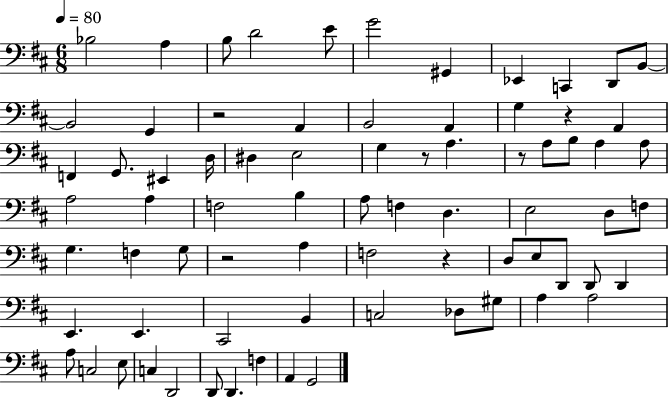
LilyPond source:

{
  \clef bass
  \numericTimeSignature
  \time 6/8
  \key d \major
  \tempo 4 = 80
  bes2 a4 | b8 d'2 e'8 | g'2 gis,4 | ees,4 c,4 d,8 b,8~ | \break b,2 g,4 | r2 a,4 | b,2 a,4 | g4 r4 a,4 | \break f,4 g,8. eis,4 d16 | dis4 e2 | g4 r8 a4. | r8 a8 b8 a4 a8 | \break a2 a4 | f2 b4 | a8 f4 d4. | e2 d8 f8 | \break g4. f4 g8 | r2 a4 | f2 r4 | d8 e8 d,8 d,8 d,4 | \break e,4. e,4. | cis,2 b,4 | c2 des8 gis8 | a4 a2 | \break a8 c2 e8 | c4 d,2 | d,8 d,4. f4 | a,4 g,2 | \break \bar "|."
}